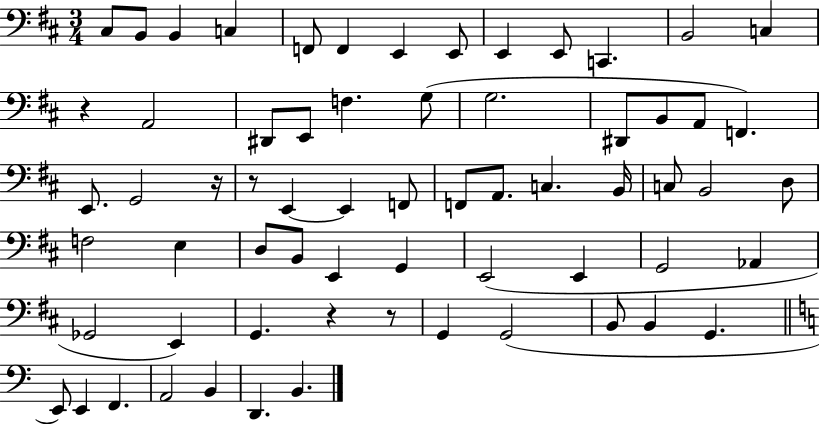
C#3/e B2/e B2/q C3/q F2/e F2/q E2/q E2/e E2/q E2/e C2/q. B2/h C3/q R/q A2/h D#2/e E2/e F3/q. G3/e G3/h. D#2/e B2/e A2/e F2/q. E2/e. G2/h R/s R/e E2/q E2/q F2/e F2/e A2/e. C3/q. B2/s C3/e B2/h D3/e F3/h E3/q D3/e B2/e E2/q G2/q E2/h E2/q G2/h Ab2/q Gb2/h E2/q G2/q. R/q R/e G2/q G2/h B2/e B2/q G2/q. E2/e E2/q F2/q. A2/h B2/q D2/q. B2/q.